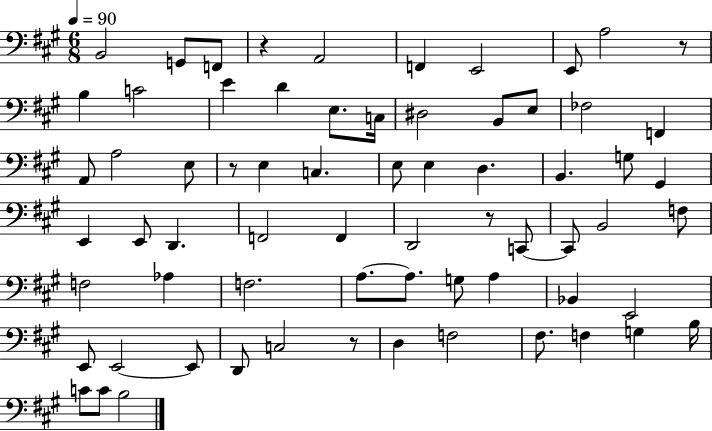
B2/h G2/e F2/e R/q A2/h F2/q E2/h E2/e A3/h R/e B3/q C4/h E4/q D4/q E3/e. C3/s D#3/h B2/e E3/e Fb3/h F2/q A2/e A3/h E3/e R/e E3/q C3/q. E3/e E3/q D3/q. B2/q. G3/e G#2/q E2/q E2/e D2/q. F2/h F2/q D2/h R/e C2/e C2/e B2/h F3/e F3/h Ab3/q F3/h. A3/e. A3/e. G3/e A3/q Bb2/q E2/h E2/e E2/h E2/e D2/e C3/h R/e D3/q F3/h F#3/e. F3/q G3/q B3/s C4/e C4/e B3/h